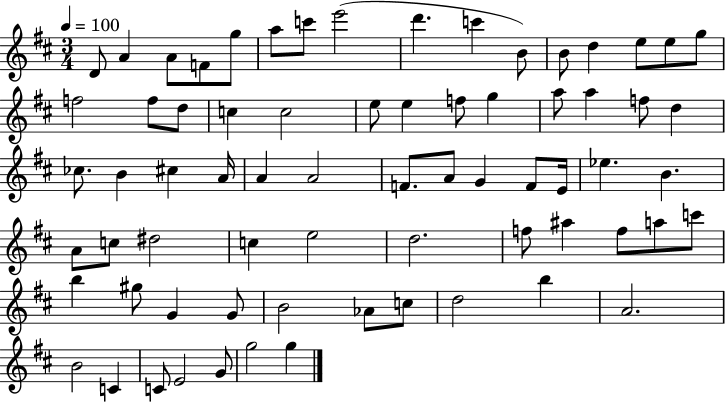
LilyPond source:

{
  \clef treble
  \numericTimeSignature
  \time 3/4
  \key d \major
  \tempo 4 = 100
  d'8 a'4 a'8 f'8 g''8 | a''8 c'''8 e'''2( | d'''4. c'''4 b'8) | b'8 d''4 e''8 e''8 g''8 | \break f''2 f''8 d''8 | c''4 c''2 | e''8 e''4 f''8 g''4 | a''8 a''4 f''8 d''4 | \break ces''8. b'4 cis''4 a'16 | a'4 a'2 | f'8. a'8 g'4 f'8 e'16 | ees''4. b'4. | \break a'8 c''8 dis''2 | c''4 e''2 | d''2. | f''8 ais''4 f''8 a''8 c'''8 | \break b''4 gis''8 g'4 g'8 | b'2 aes'8 c''8 | d''2 b''4 | a'2. | \break b'2 c'4 | c'8 e'2 g'8 | g''2 g''4 | \bar "|."
}